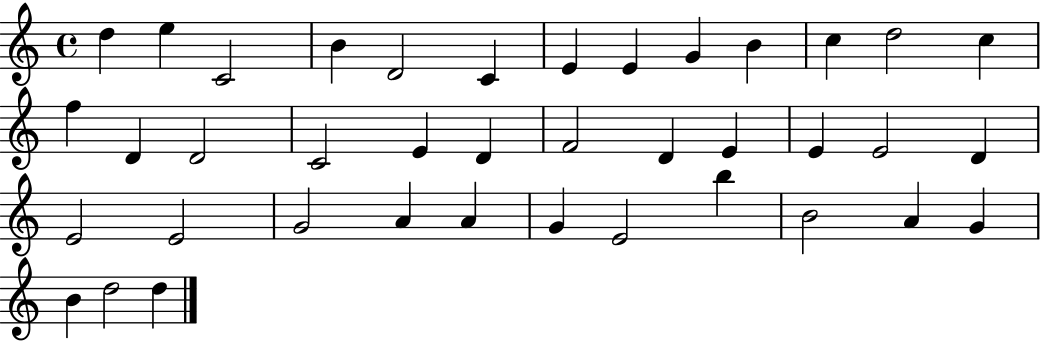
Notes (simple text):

D5/q E5/q C4/h B4/q D4/h C4/q E4/q E4/q G4/q B4/q C5/q D5/h C5/q F5/q D4/q D4/h C4/h E4/q D4/q F4/h D4/q E4/q E4/q E4/h D4/q E4/h E4/h G4/h A4/q A4/q G4/q E4/h B5/q B4/h A4/q G4/q B4/q D5/h D5/q